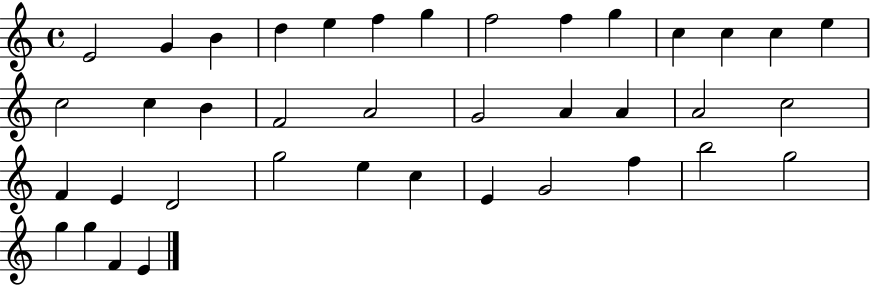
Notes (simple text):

E4/h G4/q B4/q D5/q E5/q F5/q G5/q F5/h F5/q G5/q C5/q C5/q C5/q E5/q C5/h C5/q B4/q F4/h A4/h G4/h A4/q A4/q A4/h C5/h F4/q E4/q D4/h G5/h E5/q C5/q E4/q G4/h F5/q B5/h G5/h G5/q G5/q F4/q E4/q